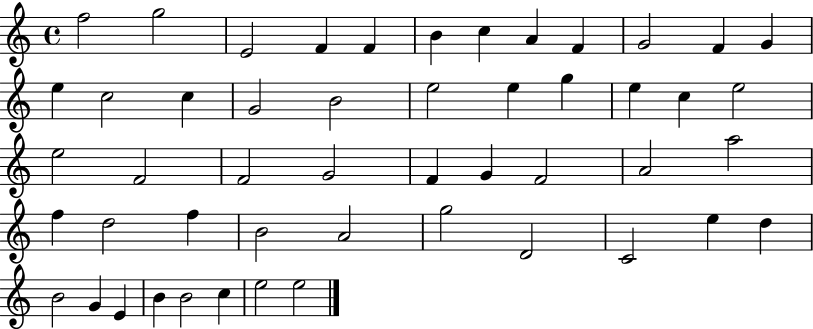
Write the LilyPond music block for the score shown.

{
  \clef treble
  \time 4/4
  \defaultTimeSignature
  \key c \major
  f''2 g''2 | e'2 f'4 f'4 | b'4 c''4 a'4 f'4 | g'2 f'4 g'4 | \break e''4 c''2 c''4 | g'2 b'2 | e''2 e''4 g''4 | e''4 c''4 e''2 | \break e''2 f'2 | f'2 g'2 | f'4 g'4 f'2 | a'2 a''2 | \break f''4 d''2 f''4 | b'2 a'2 | g''2 d'2 | c'2 e''4 d''4 | \break b'2 g'4 e'4 | b'4 b'2 c''4 | e''2 e''2 | \bar "|."
}